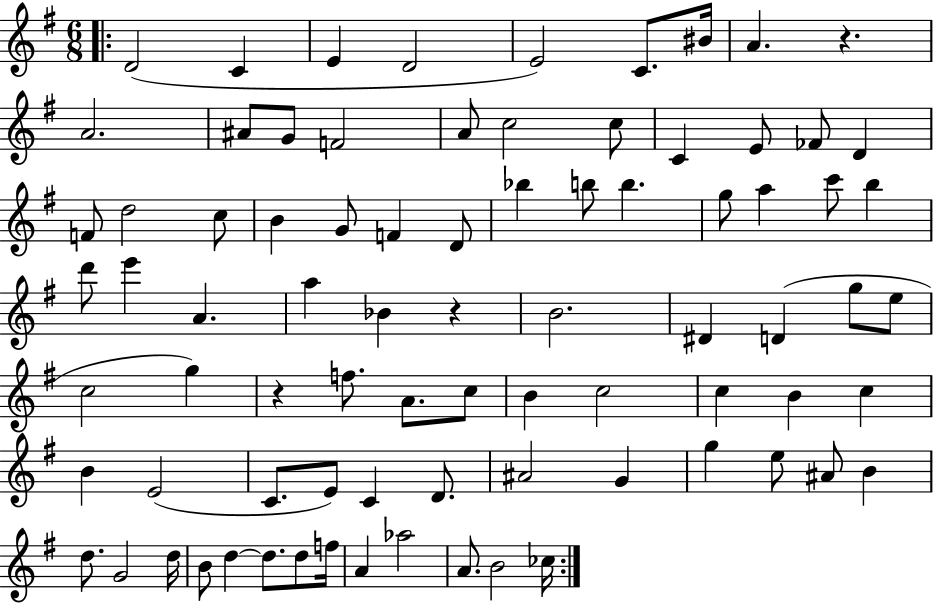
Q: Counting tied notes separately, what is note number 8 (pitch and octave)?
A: A4